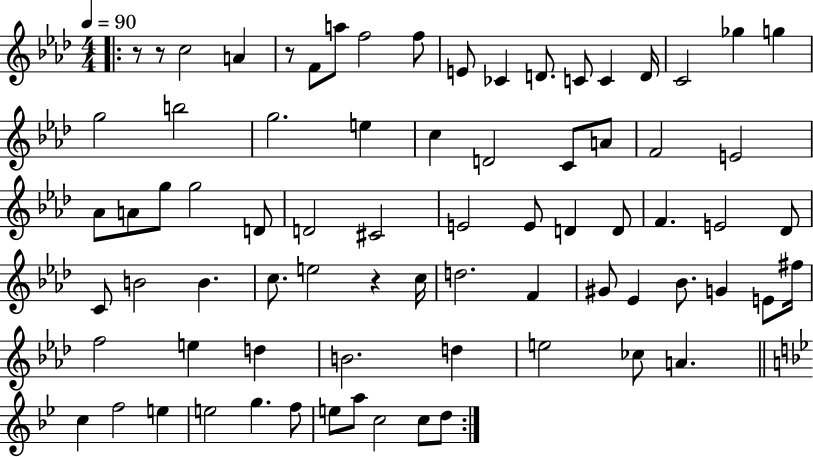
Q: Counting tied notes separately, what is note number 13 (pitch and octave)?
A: C4